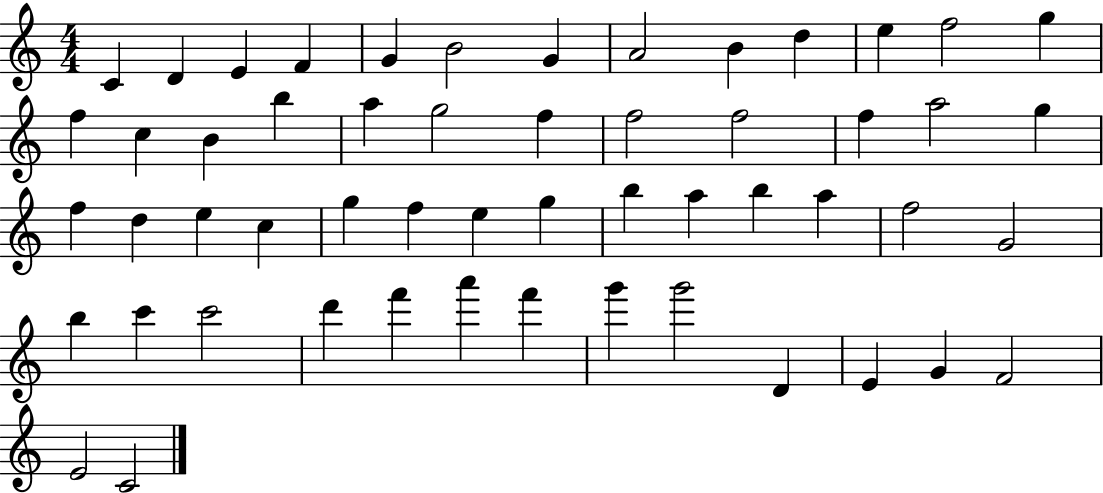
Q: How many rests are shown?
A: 0